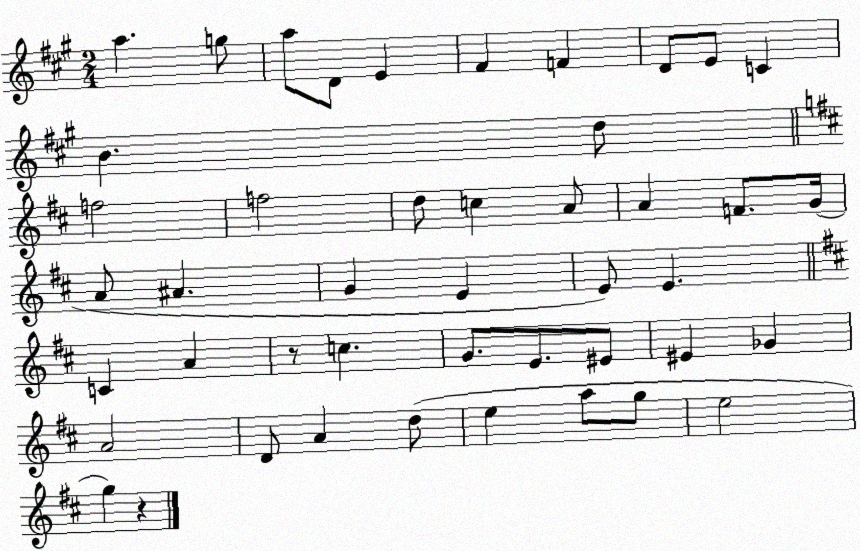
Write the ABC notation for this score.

X:1
T:
M:2/4
L:1/8
K:A
a3 =g | a D E2 | F2 =F2 | D E =C2 |
B3 d ||
K:D
=f4 | =f4 | d =c2 A | A2 =F3/2 (G/2 |
A ^A3 | G2 E2 | E) E3 ||
K:Bm
=C2 A2 | z =c3 | G3/2 E3/2 ^E | ^E2 _G2 |
A4 | D A2 (d | e2 a g | e4 |
g2) z2 |]